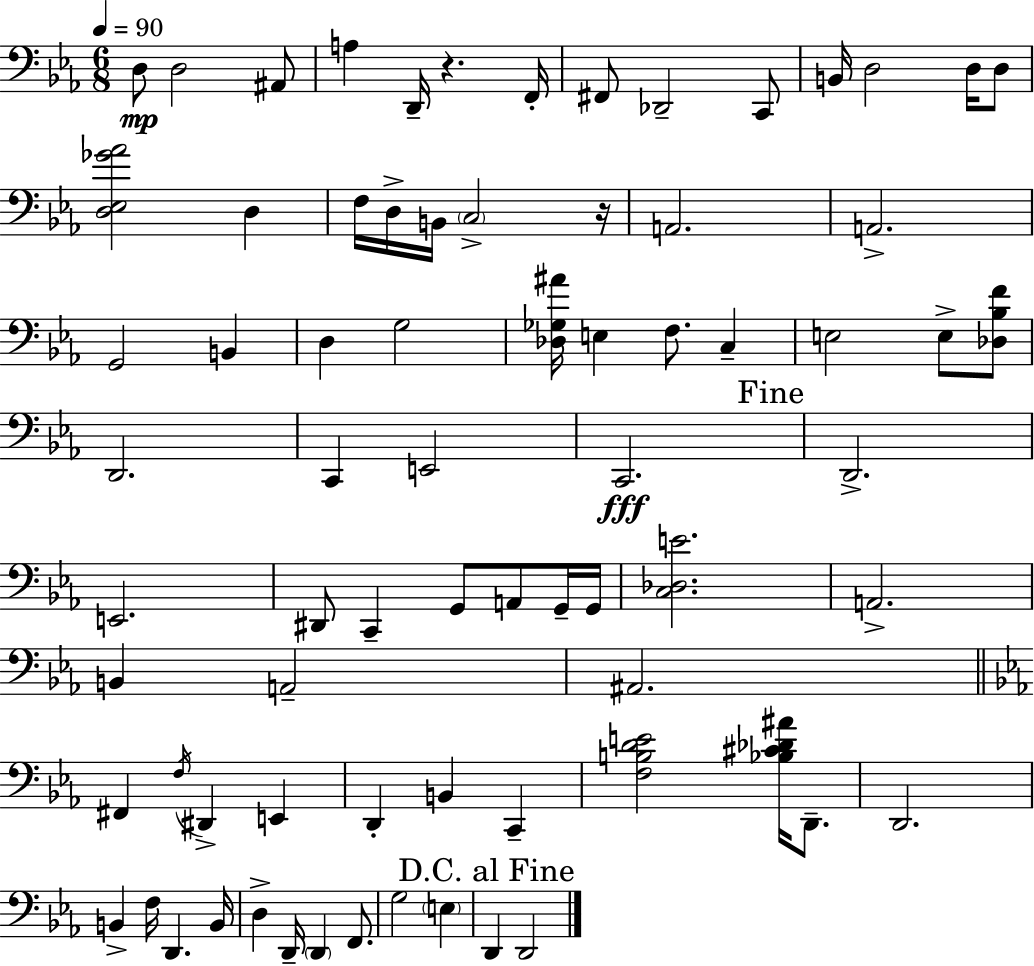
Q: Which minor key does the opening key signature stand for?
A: C minor